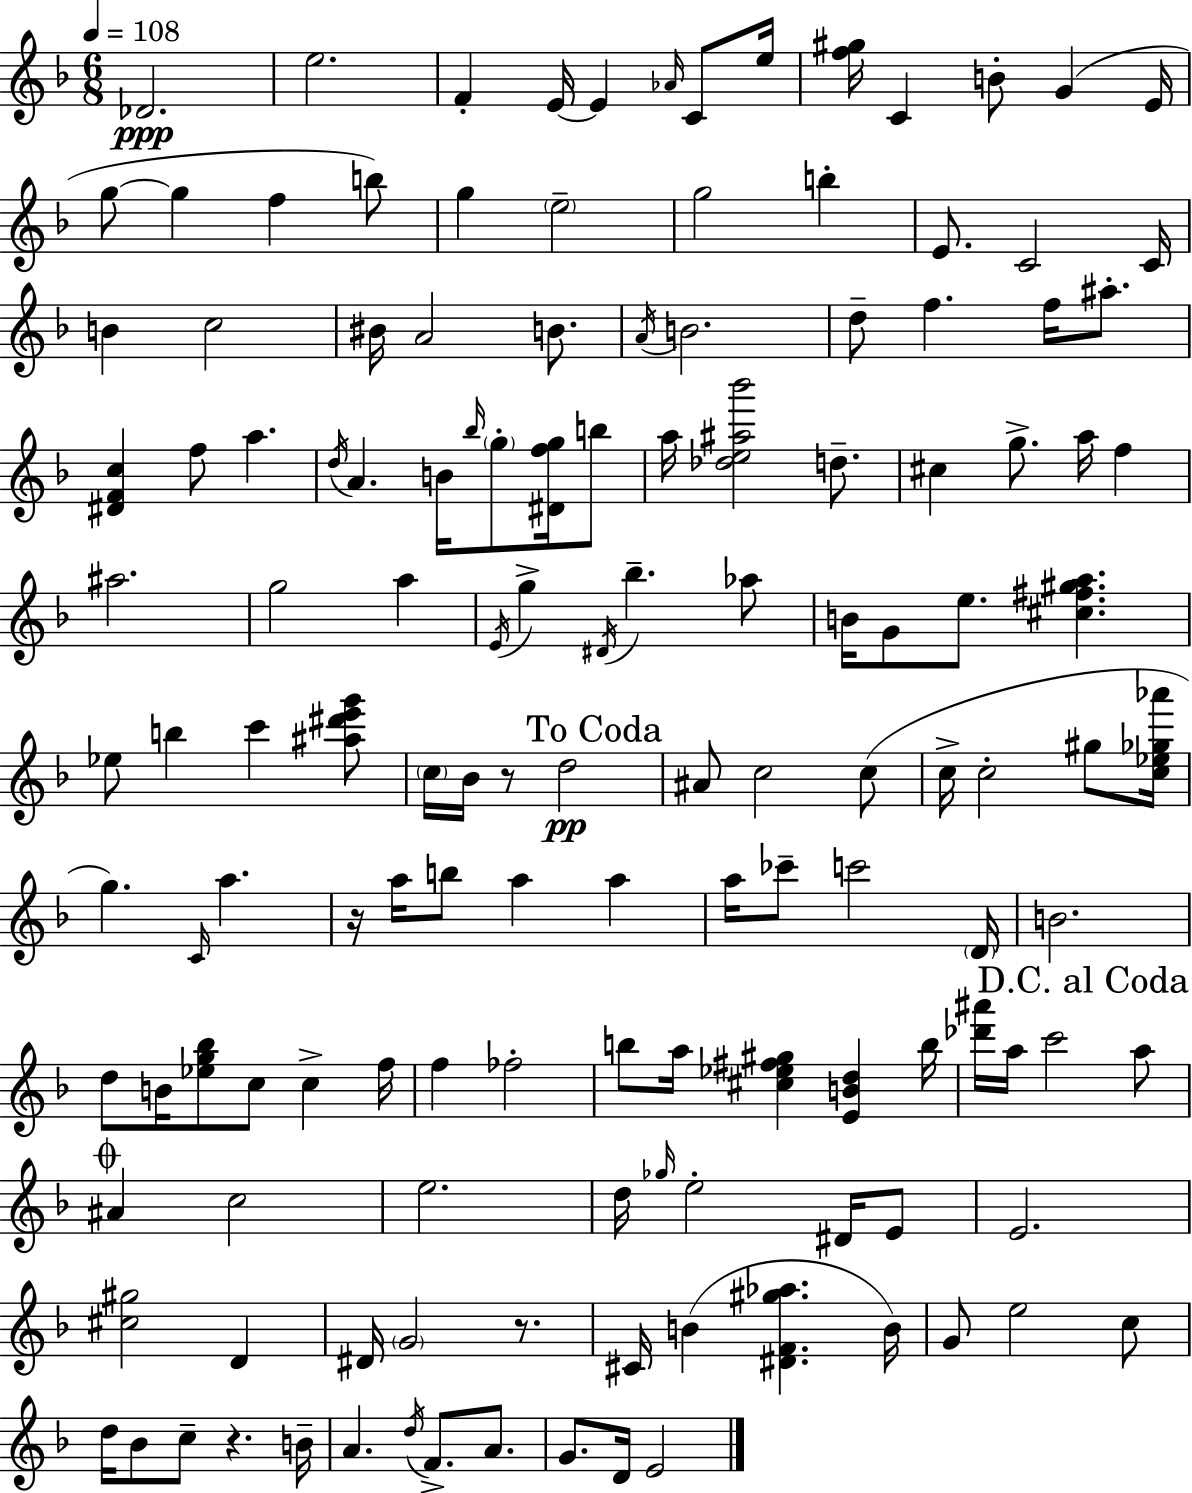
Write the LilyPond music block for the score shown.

{
  \clef treble
  \numericTimeSignature
  \time 6/8
  \key f \major
  \tempo 4 = 108
  des'2.\ppp | e''2. | f'4-. e'16~ e'4 \grace { aes'16 } c'8 e''16 | <f'' gis''>16 c'4 b'8-. g'4( e'16 | \break g''8~ g''4 f''4 b''8) | g''4 \parenthesize e''2-- | g''2 b''4-. | e'8. c'2 c'16 | \break b'4 c''2 | bis'16 a'2 b'8. | \acciaccatura { a'16 } b'2. | d''8-- f''4. f''16 ais''8.-. | \break <dis' f' c''>4 f''8 a''4. | \acciaccatura { d''16 } a'4. b'16 \grace { bes''16 } \parenthesize g''8-. <dis' f'' g''>16 b''8 | a''16 <des'' e'' ais'' bes'''>2 d''8.-- | cis''4 g''8.-> a''16 f''4 | \break ais''2. | g''2 a''4 | \acciaccatura { e'16 } g''4-> \acciaccatura { dis'16 } bes''4.-- aes''8 | b'16 g'8 e''8. <cis'' fis'' gis'' a''>4. | \break ees''8 b''4 c'''4 <ais'' dis''' e''' g'''>8 | \parenthesize c''16 bes'16 r8 d''2\pp | \once \override Score.RehearsalMark.break-visibility = #begin-of-line-invisible \once \override Score.RehearsalMark.self-alignment-X = #RIGHT \mark "To Coda" ais'8 c''2 c''8( | c''16-> c''2-. gis''8 <c'' ees'' ges'' aes'''>16 | \break g''4.) \grace { c'16 } a''4. | r16 a''16 b''8 a''4 a''4 | a''16 ces'''8-- c'''2 \parenthesize d'16 | b'2. | \break d''8 b'16 <ees'' g'' bes''>8 c''8 c''4-> f''16 | f''4 fes''2-. | b''8 a''16 <cis'' ees'' fis'' gis''>4 <e' b' d''>4 b''16 | <des''' ais'''>16 a''16 c'''2 a''8 | \break \once \override Score.RehearsalMark.break-visibility = #begin-of-line-invisible \once \override Score.RehearsalMark.self-alignment-X = #RIGHT \mark "D.C. al Coda" <>^\markup { \musicglyph "scripts.coda" } ais'4 c''2 | e''2. | d''16 \grace { ges''16 } e''2-. dis'16 e'8 | e'2. | \break <cis'' gis''>2 d'4 | dis'16 \parenthesize g'2 r8. | cis'16 b'4( <dis' f' gis'' aes''>4. b'16) | g'8 e''2 c''8 | \break d''16 bes'8 c''8-- r4. b'16-- | a'4. \acciaccatura { d''16 } f'8.-> a'8. | g'8. d'16 e'2 | \bar "|."
}